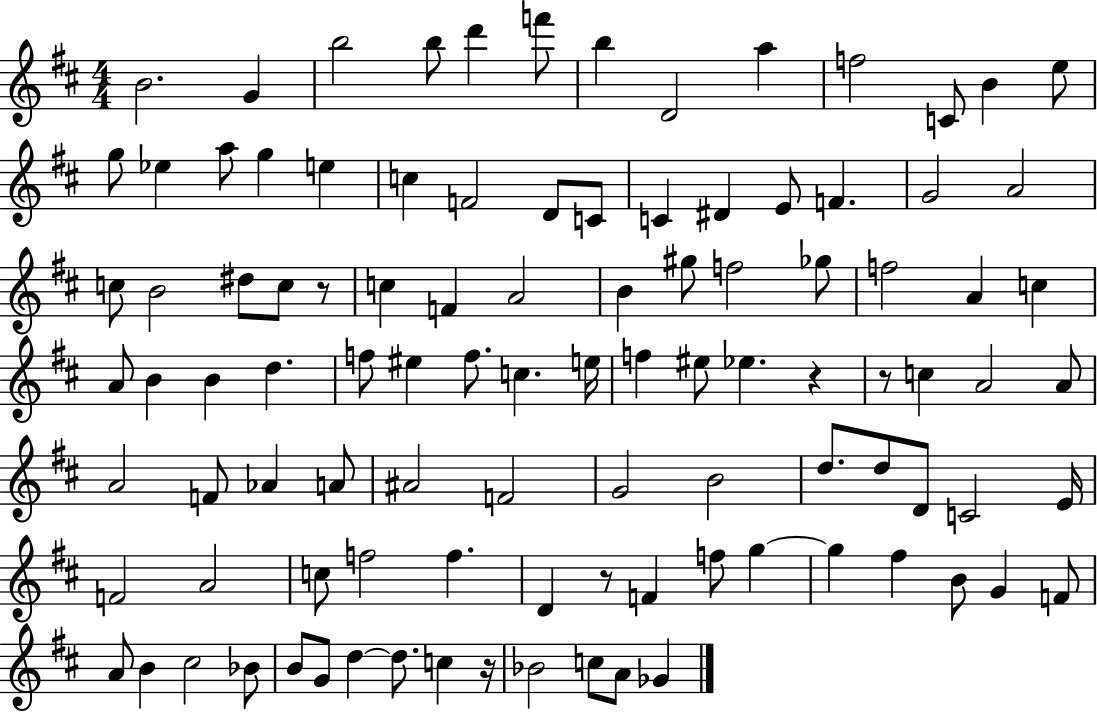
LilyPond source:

{
  \clef treble
  \numericTimeSignature
  \time 4/4
  \key d \major
  b'2. g'4 | b''2 b''8 d'''4 f'''8 | b''4 d'2 a''4 | f''2 c'8 b'4 e''8 | \break g''8 ees''4 a''8 g''4 e''4 | c''4 f'2 d'8 c'8 | c'4 dis'4 e'8 f'4. | g'2 a'2 | \break c''8 b'2 dis''8 c''8 r8 | c''4 f'4 a'2 | b'4 gis''8 f''2 ges''8 | f''2 a'4 c''4 | \break a'8 b'4 b'4 d''4. | f''8 eis''4 f''8. c''4. e''16 | f''4 eis''8 ees''4. r4 | r8 c''4 a'2 a'8 | \break a'2 f'8 aes'4 a'8 | ais'2 f'2 | g'2 b'2 | d''8. d''8 d'8 c'2 e'16 | \break f'2 a'2 | c''8 f''2 f''4. | d'4 r8 f'4 f''8 g''4~ | g''4 fis''4 b'8 g'4 f'8 | \break a'8 b'4 cis''2 bes'8 | b'8 g'8 d''4~ d''8. c''4 r16 | bes'2 c''8 a'8 ges'4 | \bar "|."
}